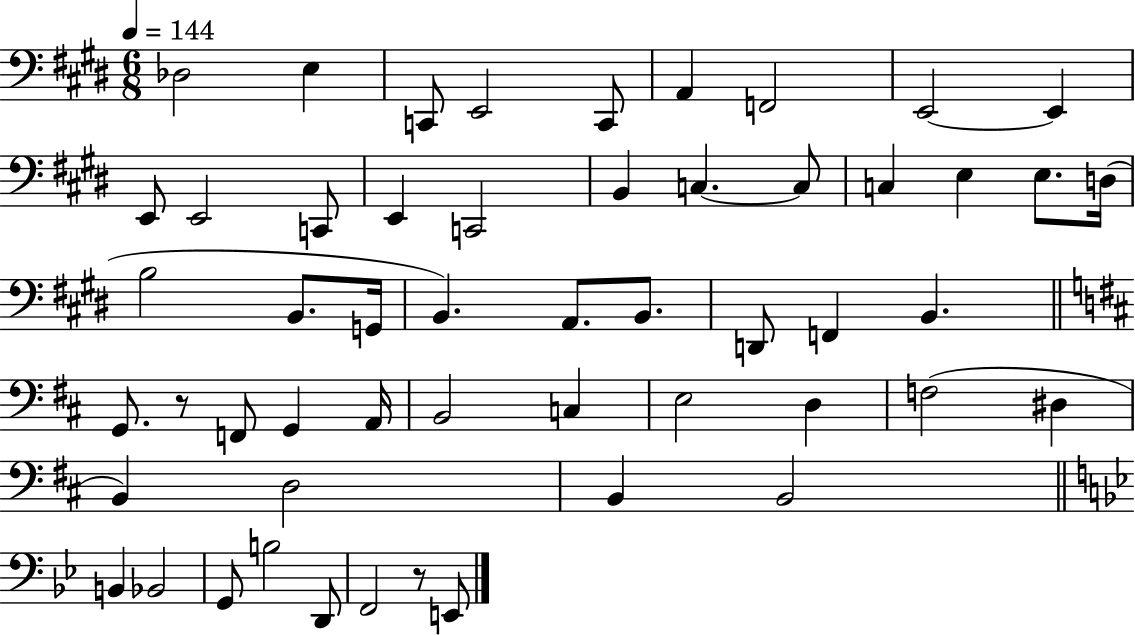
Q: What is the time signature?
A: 6/8